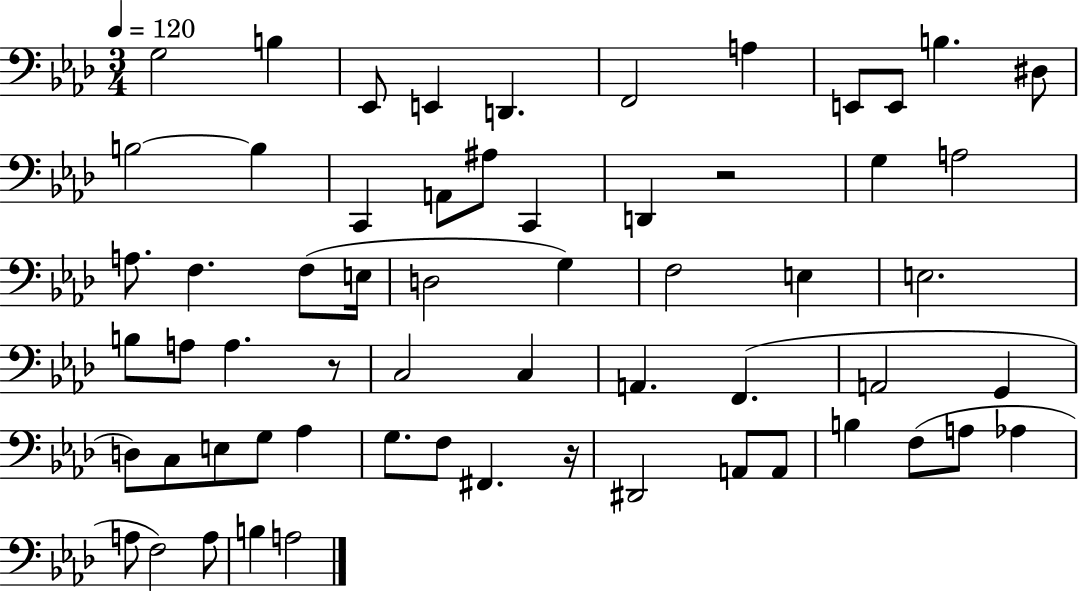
{
  \clef bass
  \numericTimeSignature
  \time 3/4
  \key aes \major
  \tempo 4 = 120
  g2 b4 | ees,8 e,4 d,4. | f,2 a4 | e,8 e,8 b4. dis8 | \break b2~ b4 | c,4 a,8 ais8 c,4 | d,4 r2 | g4 a2 | \break a8. f4. f8( e16 | d2 g4) | f2 e4 | e2. | \break b8 a8 a4. r8 | c2 c4 | a,4. f,4.( | a,2 g,4 | \break d8) c8 e8 g8 aes4 | g8. f8 fis,4. r16 | dis,2 a,8 a,8 | b4 f8( a8 aes4 | \break a8 f2) a8 | b4 a2 | \bar "|."
}